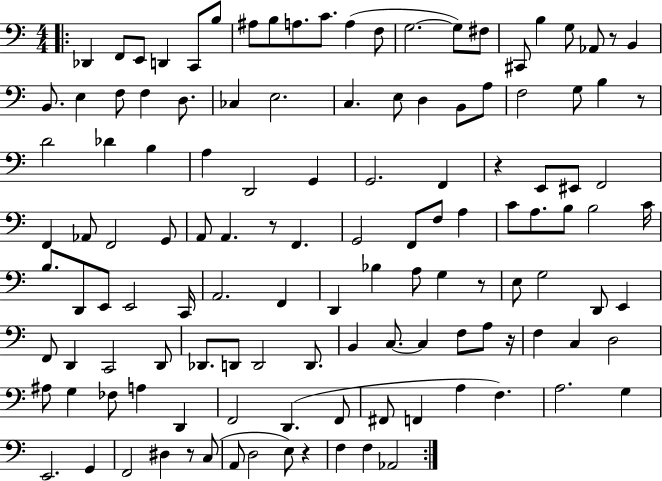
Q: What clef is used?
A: bass